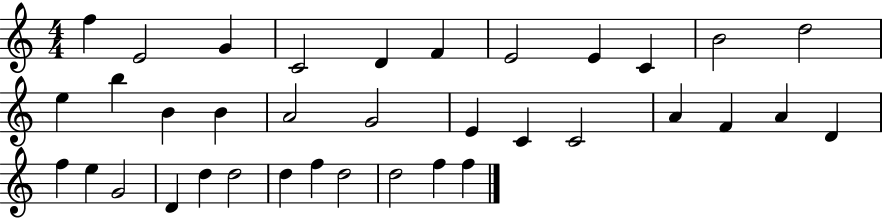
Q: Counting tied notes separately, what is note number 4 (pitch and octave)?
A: C4